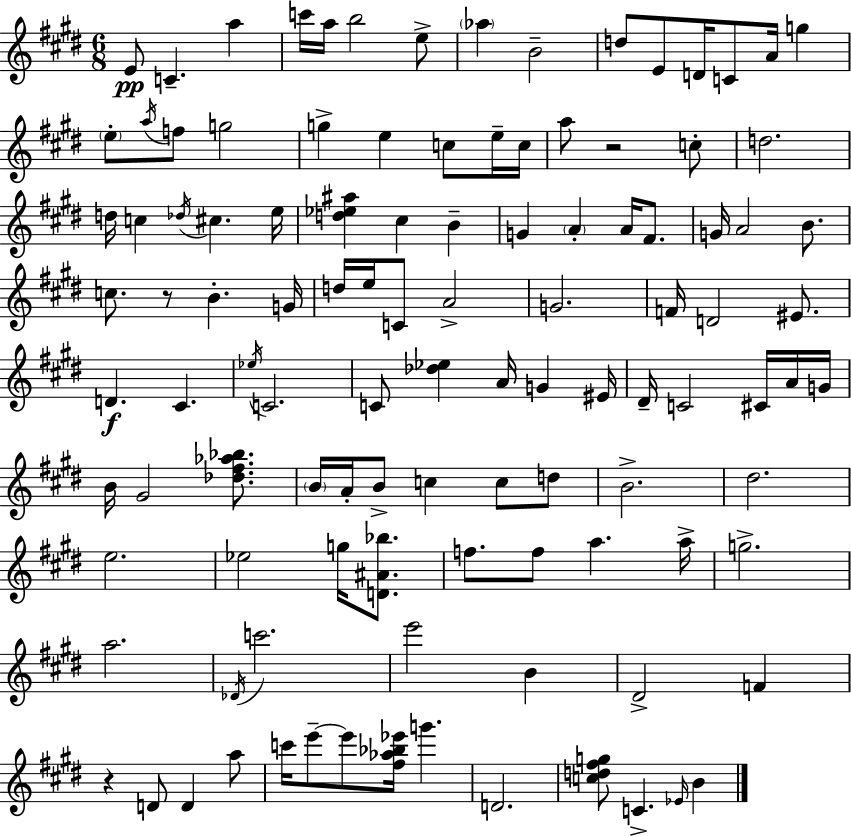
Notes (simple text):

E4/e C4/q. A5/q C6/s A5/s B5/h E5/e Ab5/q B4/h D5/e E4/e D4/s C4/e A4/s G5/q E5/e {A5/s} F5/e G5/h G5/q E5/q C5/e E5/s C5/s A5/e R/h C5/e D5/h. D5/s C5/q {Db5/s} C#5/q. E5/s [D5,Eb5,A#5]/q C#5/q B4/q G4/q A4/q A4/s F#4/e. G4/s A4/h B4/e. C5/e. R/e B4/q. G4/s D5/s E5/s C4/e A4/h G4/h. F4/s D4/h E#4/e. D4/q. C#4/q. {Eb5/s} C4/h. C4/e [Db5,Eb5]/q A4/s G4/q E#4/s D#4/s C4/h C#4/s A4/s G4/s B4/s G#4/h [Db5,F#5,Ab5,Bb5]/e. B4/s A4/s B4/e C5/q C5/e D5/e B4/h. D#5/h. E5/h. Eb5/h G5/s [D4,A#4,Bb5]/e. F5/e. F5/e A5/q. A5/s G5/h. A5/h. {Db4/s} C6/h. E6/h B4/q D#4/h F4/q R/q D4/e D4/q A5/e C6/s E6/e E6/e [F#5,Ab5,Bb5,Eb6]/s G6/q. D4/h. [C5,D5,F#5,G5]/e C4/q. {Eb4/s} B4/q